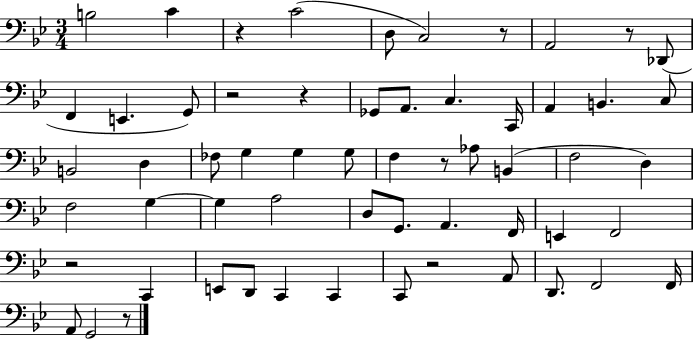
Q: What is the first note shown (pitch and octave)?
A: B3